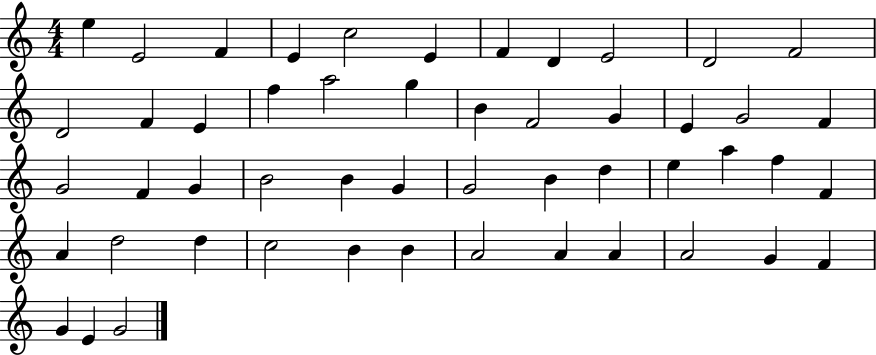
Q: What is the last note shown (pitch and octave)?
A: G4